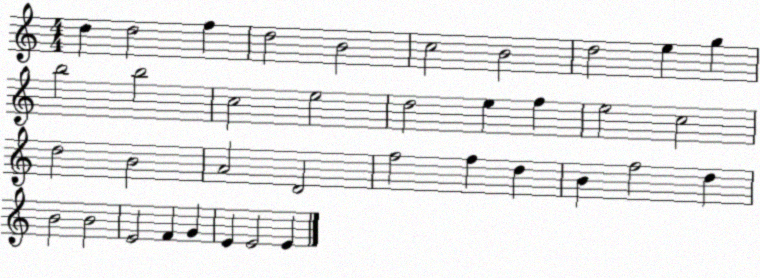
X:1
T:
M:4/4
L:1/8
K:C
d2 d4 f2 | d4 B4 | c4 B4 | d4 e2 g2 |
b4 b4 | c4 e4 | d4 e2 f2 | e4 c4 |
d4 B4 | A4 D4 | f4 f2 d2 | B2 f4 d2 |
B4 B4 | E4 F2 G2 | E2 E4 E2 |]